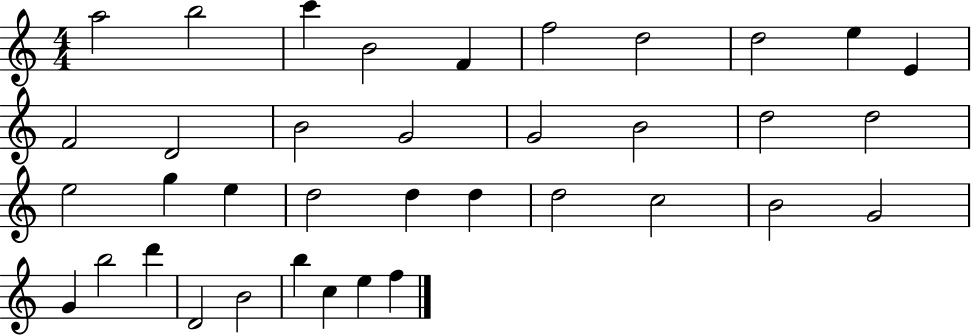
A5/h B5/h C6/q B4/h F4/q F5/h D5/h D5/h E5/q E4/q F4/h D4/h B4/h G4/h G4/h B4/h D5/h D5/h E5/h G5/q E5/q D5/h D5/q D5/q D5/h C5/h B4/h G4/h G4/q B5/h D6/q D4/h B4/h B5/q C5/q E5/q F5/q